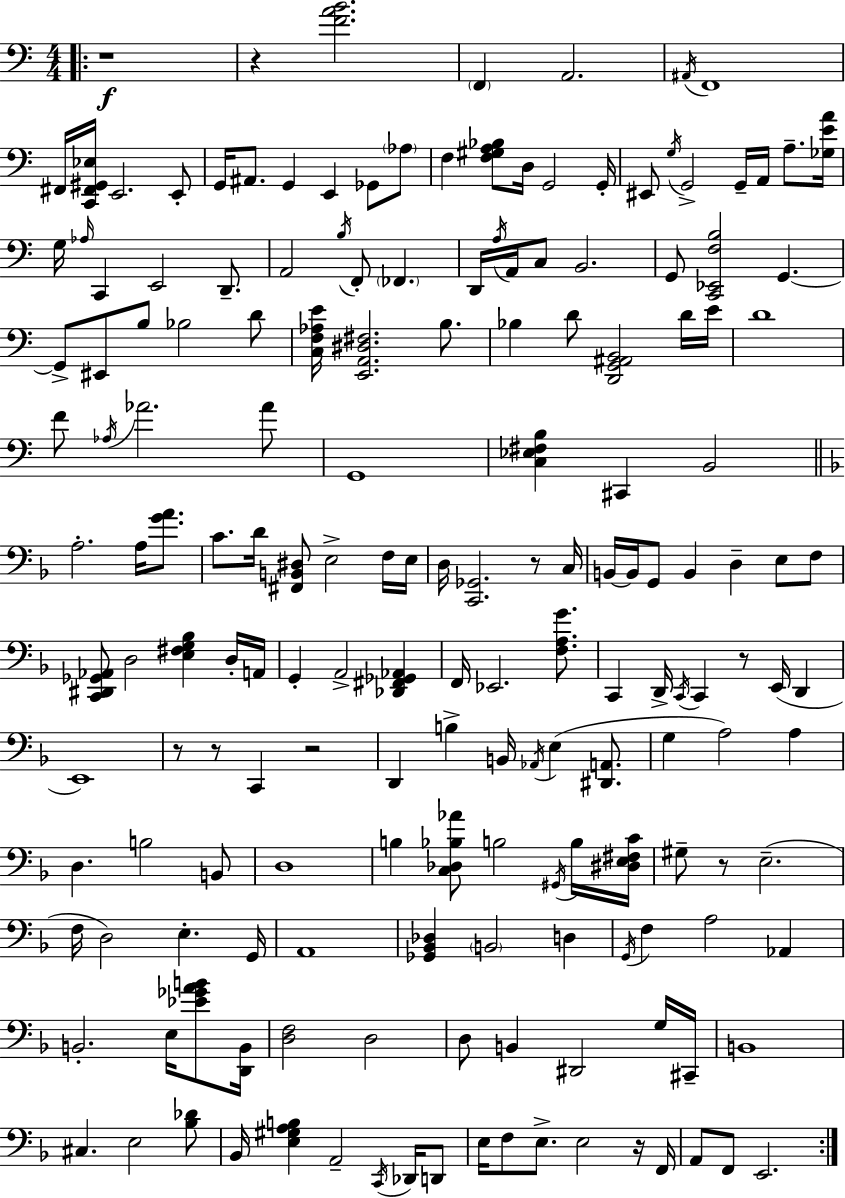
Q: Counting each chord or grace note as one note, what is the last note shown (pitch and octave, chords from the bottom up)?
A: E2